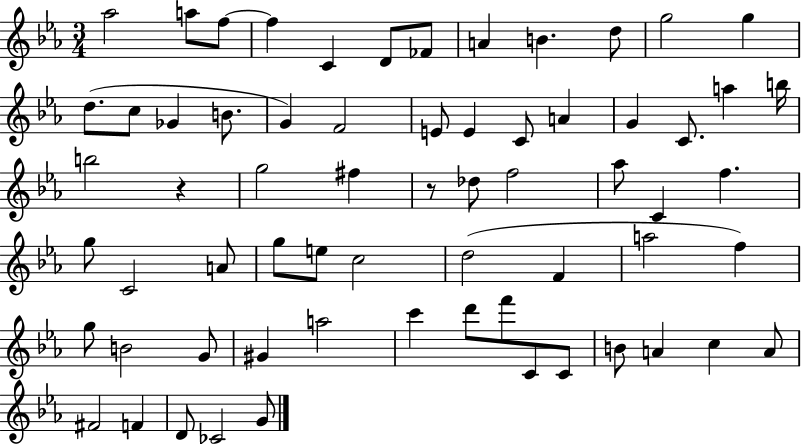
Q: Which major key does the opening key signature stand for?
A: Eb major